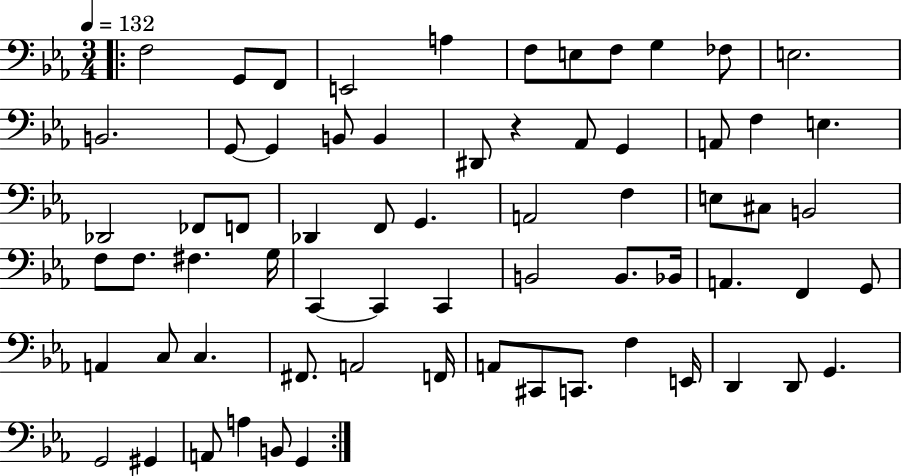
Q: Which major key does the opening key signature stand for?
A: Eb major